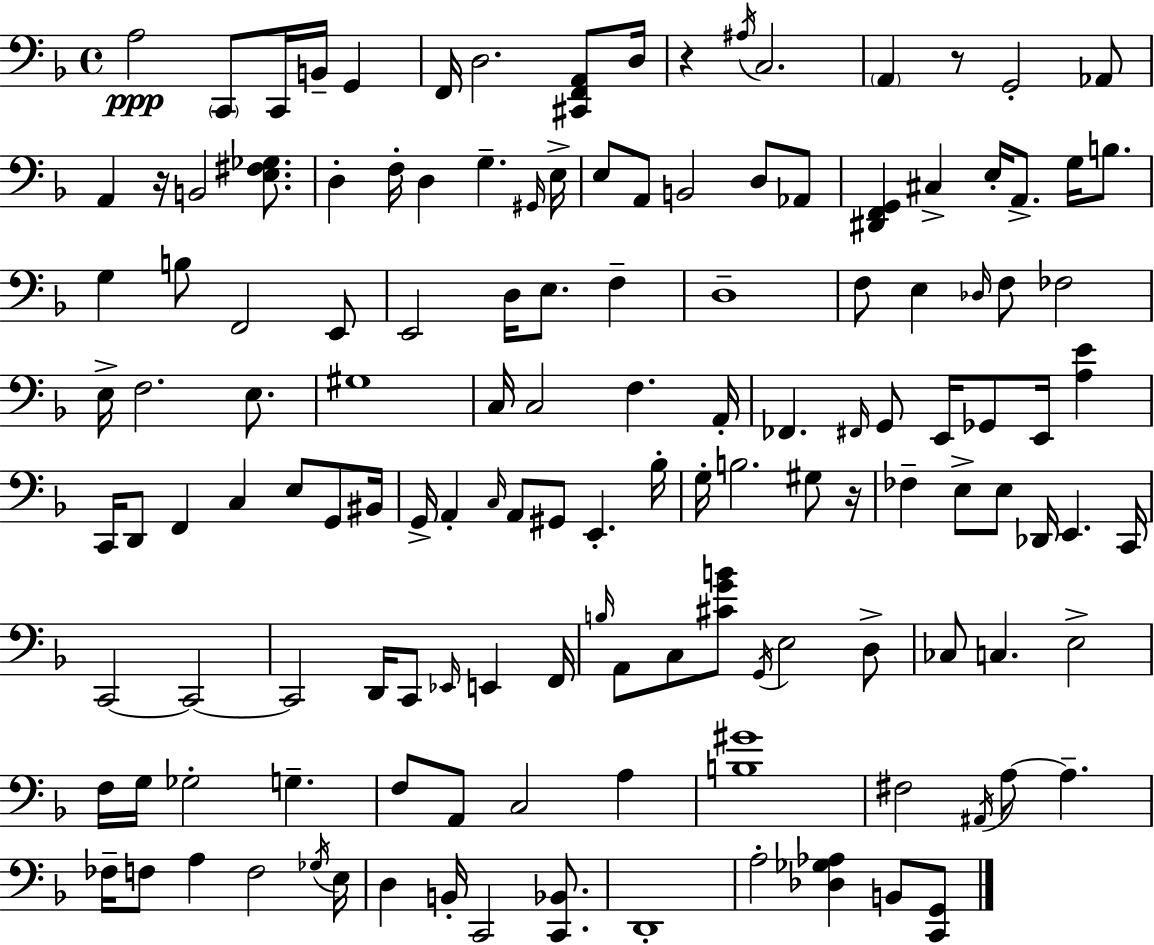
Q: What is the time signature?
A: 4/4